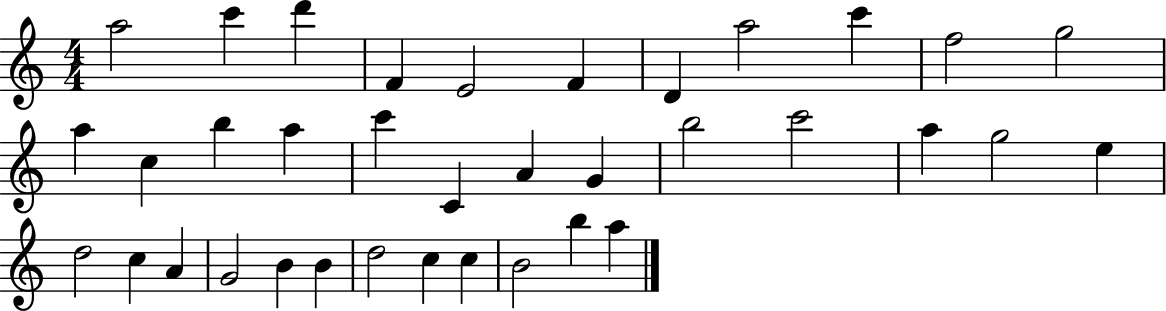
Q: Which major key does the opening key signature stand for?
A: C major